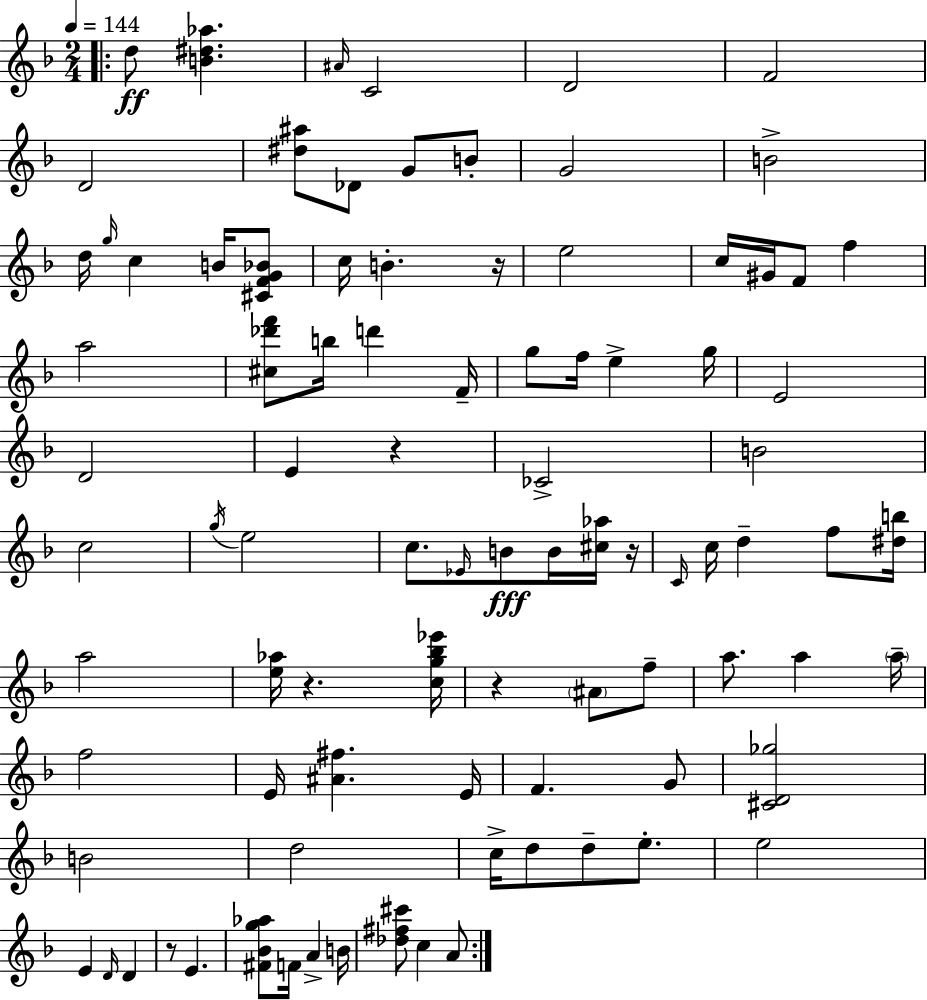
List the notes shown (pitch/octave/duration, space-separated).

D5/e [B4,D#5,Ab5]/q. {A#4/s} C4/h D4/h F4/h D4/h [D#5,A#5]/e Db4/e G4/e B4/e G4/h B4/h D5/s {G5/s} C5/q B4/s [C#4,F4,G4,Bb4]/e C5/s B4/q. R/s E5/h C5/s G#4/s F4/e F5/q A5/h [C#5,Db6,F6]/e B5/s D6/q F4/s G5/e F5/s E5/q G5/s E4/h D4/h E4/q R/q Cb4/h B4/h C5/h {G5/s} E5/h C5/e. {Eb4/s} B4/e B4/s [C#5,Ab5]/s R/s {C4/s} C5/s D5/q F5/e [D#5,B5]/s A5/h [E5,Ab5]/s R/q. [C5,G5,Bb5,Eb6]/s R/q A#4/e F5/e A5/e. A5/q A5/s F5/h E4/s [A#4,F#5]/q. E4/s F4/q. G4/e [C#4,D4,Gb5]/h B4/h D5/h C5/s D5/e D5/e E5/e. E5/h E4/q {D4/s} D4/q R/e E4/q. [F#4,Bb4,G5,Ab5]/e F4/s A4/q B4/s [Db5,F#5,C#6]/e C5/q A4/e